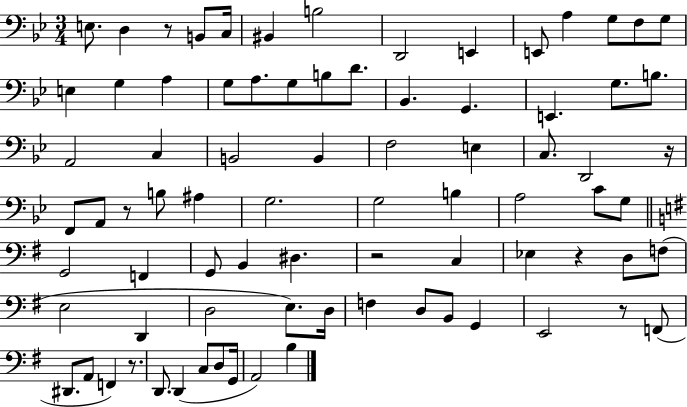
E3/e. D3/q R/e B2/e C3/s B#2/q B3/h D2/h E2/q E2/e A3/q G3/e F3/e G3/e E3/q G3/q A3/q G3/e A3/e. G3/e B3/e D4/e. Bb2/q. G2/q. E2/q. G3/e. B3/e. A2/h C3/q B2/h B2/q F3/h E3/q C3/e. D2/h R/s F2/e A2/e R/e B3/e A#3/q G3/h. G3/h B3/q A3/h C4/e G3/e G2/h F2/q G2/e B2/q D#3/q. R/h C3/q Eb3/q R/q D3/e F3/e E3/h D2/q D3/h E3/e. D3/s F3/q D3/e B2/e G2/q E2/h R/e F2/e D#2/e. A2/e F2/q R/e. D2/e. D2/q C3/e D3/e G2/s A2/h B3/q